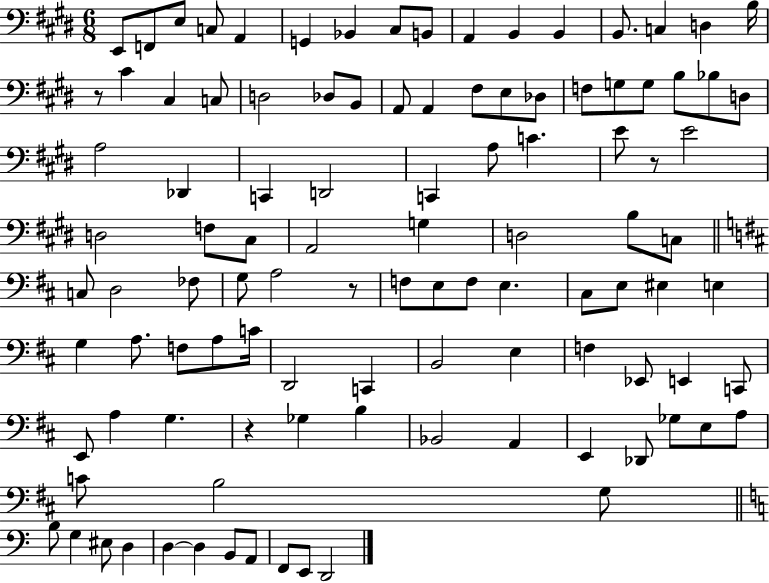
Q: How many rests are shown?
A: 4